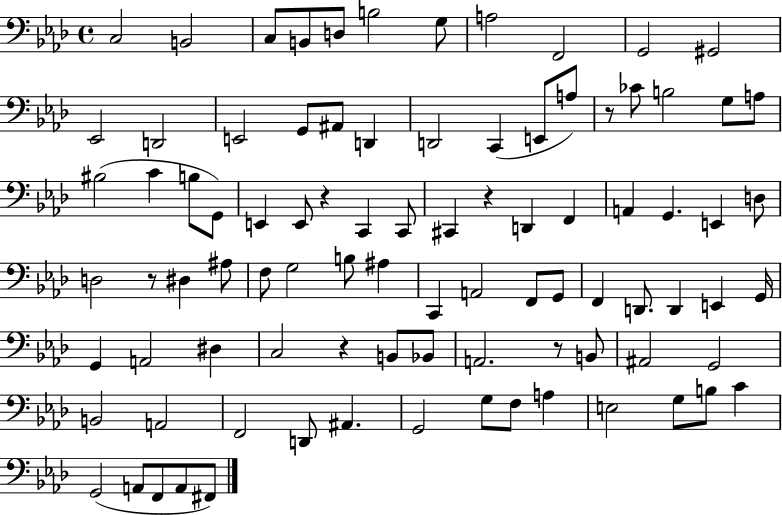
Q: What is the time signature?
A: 4/4